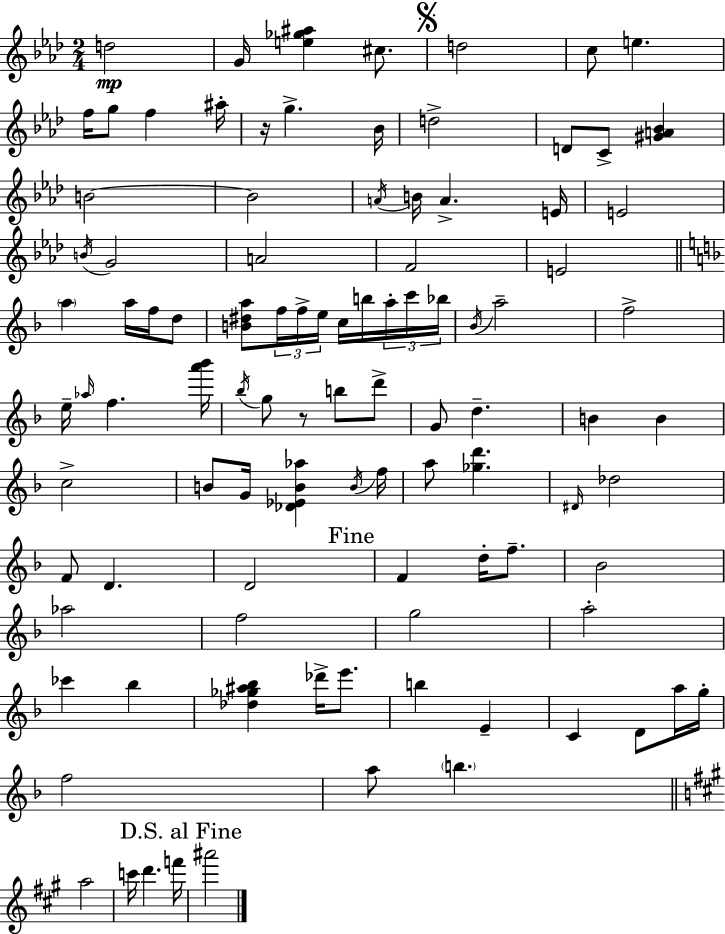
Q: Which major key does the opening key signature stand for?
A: Ab major